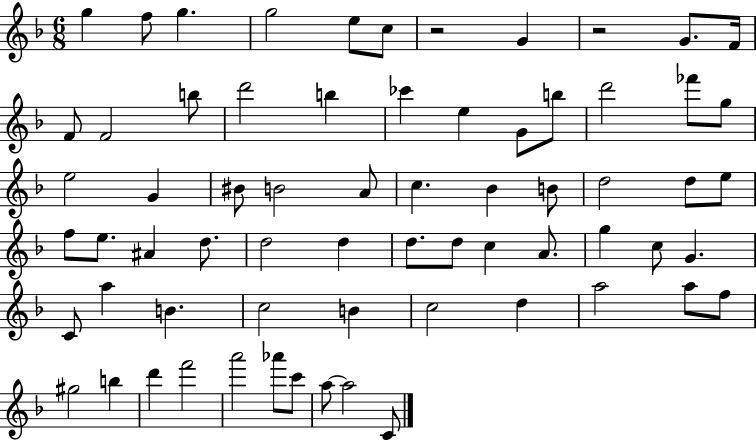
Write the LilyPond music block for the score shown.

{
  \clef treble
  \numericTimeSignature
  \time 6/8
  \key f \major
  g''4 f''8 g''4. | g''2 e''8 c''8 | r2 g'4 | r2 g'8. f'16 | \break f'8 f'2 b''8 | d'''2 b''4 | ces'''4 e''4 g'8 b''8 | d'''2 fes'''8 g''8 | \break e''2 g'4 | bis'8 b'2 a'8 | c''4. bes'4 b'8 | d''2 d''8 e''8 | \break f''8 e''8. ais'4 d''8. | d''2 d''4 | d''8. d''8 c''4 a'8. | g''4 c''8 g'4. | \break c'8 a''4 b'4. | c''2 b'4 | c''2 d''4 | a''2 a''8 f''8 | \break gis''2 b''4 | d'''4 f'''2 | a'''2 aes'''8 c'''8 | a''8~ a''2 c'8 | \break \bar "|."
}